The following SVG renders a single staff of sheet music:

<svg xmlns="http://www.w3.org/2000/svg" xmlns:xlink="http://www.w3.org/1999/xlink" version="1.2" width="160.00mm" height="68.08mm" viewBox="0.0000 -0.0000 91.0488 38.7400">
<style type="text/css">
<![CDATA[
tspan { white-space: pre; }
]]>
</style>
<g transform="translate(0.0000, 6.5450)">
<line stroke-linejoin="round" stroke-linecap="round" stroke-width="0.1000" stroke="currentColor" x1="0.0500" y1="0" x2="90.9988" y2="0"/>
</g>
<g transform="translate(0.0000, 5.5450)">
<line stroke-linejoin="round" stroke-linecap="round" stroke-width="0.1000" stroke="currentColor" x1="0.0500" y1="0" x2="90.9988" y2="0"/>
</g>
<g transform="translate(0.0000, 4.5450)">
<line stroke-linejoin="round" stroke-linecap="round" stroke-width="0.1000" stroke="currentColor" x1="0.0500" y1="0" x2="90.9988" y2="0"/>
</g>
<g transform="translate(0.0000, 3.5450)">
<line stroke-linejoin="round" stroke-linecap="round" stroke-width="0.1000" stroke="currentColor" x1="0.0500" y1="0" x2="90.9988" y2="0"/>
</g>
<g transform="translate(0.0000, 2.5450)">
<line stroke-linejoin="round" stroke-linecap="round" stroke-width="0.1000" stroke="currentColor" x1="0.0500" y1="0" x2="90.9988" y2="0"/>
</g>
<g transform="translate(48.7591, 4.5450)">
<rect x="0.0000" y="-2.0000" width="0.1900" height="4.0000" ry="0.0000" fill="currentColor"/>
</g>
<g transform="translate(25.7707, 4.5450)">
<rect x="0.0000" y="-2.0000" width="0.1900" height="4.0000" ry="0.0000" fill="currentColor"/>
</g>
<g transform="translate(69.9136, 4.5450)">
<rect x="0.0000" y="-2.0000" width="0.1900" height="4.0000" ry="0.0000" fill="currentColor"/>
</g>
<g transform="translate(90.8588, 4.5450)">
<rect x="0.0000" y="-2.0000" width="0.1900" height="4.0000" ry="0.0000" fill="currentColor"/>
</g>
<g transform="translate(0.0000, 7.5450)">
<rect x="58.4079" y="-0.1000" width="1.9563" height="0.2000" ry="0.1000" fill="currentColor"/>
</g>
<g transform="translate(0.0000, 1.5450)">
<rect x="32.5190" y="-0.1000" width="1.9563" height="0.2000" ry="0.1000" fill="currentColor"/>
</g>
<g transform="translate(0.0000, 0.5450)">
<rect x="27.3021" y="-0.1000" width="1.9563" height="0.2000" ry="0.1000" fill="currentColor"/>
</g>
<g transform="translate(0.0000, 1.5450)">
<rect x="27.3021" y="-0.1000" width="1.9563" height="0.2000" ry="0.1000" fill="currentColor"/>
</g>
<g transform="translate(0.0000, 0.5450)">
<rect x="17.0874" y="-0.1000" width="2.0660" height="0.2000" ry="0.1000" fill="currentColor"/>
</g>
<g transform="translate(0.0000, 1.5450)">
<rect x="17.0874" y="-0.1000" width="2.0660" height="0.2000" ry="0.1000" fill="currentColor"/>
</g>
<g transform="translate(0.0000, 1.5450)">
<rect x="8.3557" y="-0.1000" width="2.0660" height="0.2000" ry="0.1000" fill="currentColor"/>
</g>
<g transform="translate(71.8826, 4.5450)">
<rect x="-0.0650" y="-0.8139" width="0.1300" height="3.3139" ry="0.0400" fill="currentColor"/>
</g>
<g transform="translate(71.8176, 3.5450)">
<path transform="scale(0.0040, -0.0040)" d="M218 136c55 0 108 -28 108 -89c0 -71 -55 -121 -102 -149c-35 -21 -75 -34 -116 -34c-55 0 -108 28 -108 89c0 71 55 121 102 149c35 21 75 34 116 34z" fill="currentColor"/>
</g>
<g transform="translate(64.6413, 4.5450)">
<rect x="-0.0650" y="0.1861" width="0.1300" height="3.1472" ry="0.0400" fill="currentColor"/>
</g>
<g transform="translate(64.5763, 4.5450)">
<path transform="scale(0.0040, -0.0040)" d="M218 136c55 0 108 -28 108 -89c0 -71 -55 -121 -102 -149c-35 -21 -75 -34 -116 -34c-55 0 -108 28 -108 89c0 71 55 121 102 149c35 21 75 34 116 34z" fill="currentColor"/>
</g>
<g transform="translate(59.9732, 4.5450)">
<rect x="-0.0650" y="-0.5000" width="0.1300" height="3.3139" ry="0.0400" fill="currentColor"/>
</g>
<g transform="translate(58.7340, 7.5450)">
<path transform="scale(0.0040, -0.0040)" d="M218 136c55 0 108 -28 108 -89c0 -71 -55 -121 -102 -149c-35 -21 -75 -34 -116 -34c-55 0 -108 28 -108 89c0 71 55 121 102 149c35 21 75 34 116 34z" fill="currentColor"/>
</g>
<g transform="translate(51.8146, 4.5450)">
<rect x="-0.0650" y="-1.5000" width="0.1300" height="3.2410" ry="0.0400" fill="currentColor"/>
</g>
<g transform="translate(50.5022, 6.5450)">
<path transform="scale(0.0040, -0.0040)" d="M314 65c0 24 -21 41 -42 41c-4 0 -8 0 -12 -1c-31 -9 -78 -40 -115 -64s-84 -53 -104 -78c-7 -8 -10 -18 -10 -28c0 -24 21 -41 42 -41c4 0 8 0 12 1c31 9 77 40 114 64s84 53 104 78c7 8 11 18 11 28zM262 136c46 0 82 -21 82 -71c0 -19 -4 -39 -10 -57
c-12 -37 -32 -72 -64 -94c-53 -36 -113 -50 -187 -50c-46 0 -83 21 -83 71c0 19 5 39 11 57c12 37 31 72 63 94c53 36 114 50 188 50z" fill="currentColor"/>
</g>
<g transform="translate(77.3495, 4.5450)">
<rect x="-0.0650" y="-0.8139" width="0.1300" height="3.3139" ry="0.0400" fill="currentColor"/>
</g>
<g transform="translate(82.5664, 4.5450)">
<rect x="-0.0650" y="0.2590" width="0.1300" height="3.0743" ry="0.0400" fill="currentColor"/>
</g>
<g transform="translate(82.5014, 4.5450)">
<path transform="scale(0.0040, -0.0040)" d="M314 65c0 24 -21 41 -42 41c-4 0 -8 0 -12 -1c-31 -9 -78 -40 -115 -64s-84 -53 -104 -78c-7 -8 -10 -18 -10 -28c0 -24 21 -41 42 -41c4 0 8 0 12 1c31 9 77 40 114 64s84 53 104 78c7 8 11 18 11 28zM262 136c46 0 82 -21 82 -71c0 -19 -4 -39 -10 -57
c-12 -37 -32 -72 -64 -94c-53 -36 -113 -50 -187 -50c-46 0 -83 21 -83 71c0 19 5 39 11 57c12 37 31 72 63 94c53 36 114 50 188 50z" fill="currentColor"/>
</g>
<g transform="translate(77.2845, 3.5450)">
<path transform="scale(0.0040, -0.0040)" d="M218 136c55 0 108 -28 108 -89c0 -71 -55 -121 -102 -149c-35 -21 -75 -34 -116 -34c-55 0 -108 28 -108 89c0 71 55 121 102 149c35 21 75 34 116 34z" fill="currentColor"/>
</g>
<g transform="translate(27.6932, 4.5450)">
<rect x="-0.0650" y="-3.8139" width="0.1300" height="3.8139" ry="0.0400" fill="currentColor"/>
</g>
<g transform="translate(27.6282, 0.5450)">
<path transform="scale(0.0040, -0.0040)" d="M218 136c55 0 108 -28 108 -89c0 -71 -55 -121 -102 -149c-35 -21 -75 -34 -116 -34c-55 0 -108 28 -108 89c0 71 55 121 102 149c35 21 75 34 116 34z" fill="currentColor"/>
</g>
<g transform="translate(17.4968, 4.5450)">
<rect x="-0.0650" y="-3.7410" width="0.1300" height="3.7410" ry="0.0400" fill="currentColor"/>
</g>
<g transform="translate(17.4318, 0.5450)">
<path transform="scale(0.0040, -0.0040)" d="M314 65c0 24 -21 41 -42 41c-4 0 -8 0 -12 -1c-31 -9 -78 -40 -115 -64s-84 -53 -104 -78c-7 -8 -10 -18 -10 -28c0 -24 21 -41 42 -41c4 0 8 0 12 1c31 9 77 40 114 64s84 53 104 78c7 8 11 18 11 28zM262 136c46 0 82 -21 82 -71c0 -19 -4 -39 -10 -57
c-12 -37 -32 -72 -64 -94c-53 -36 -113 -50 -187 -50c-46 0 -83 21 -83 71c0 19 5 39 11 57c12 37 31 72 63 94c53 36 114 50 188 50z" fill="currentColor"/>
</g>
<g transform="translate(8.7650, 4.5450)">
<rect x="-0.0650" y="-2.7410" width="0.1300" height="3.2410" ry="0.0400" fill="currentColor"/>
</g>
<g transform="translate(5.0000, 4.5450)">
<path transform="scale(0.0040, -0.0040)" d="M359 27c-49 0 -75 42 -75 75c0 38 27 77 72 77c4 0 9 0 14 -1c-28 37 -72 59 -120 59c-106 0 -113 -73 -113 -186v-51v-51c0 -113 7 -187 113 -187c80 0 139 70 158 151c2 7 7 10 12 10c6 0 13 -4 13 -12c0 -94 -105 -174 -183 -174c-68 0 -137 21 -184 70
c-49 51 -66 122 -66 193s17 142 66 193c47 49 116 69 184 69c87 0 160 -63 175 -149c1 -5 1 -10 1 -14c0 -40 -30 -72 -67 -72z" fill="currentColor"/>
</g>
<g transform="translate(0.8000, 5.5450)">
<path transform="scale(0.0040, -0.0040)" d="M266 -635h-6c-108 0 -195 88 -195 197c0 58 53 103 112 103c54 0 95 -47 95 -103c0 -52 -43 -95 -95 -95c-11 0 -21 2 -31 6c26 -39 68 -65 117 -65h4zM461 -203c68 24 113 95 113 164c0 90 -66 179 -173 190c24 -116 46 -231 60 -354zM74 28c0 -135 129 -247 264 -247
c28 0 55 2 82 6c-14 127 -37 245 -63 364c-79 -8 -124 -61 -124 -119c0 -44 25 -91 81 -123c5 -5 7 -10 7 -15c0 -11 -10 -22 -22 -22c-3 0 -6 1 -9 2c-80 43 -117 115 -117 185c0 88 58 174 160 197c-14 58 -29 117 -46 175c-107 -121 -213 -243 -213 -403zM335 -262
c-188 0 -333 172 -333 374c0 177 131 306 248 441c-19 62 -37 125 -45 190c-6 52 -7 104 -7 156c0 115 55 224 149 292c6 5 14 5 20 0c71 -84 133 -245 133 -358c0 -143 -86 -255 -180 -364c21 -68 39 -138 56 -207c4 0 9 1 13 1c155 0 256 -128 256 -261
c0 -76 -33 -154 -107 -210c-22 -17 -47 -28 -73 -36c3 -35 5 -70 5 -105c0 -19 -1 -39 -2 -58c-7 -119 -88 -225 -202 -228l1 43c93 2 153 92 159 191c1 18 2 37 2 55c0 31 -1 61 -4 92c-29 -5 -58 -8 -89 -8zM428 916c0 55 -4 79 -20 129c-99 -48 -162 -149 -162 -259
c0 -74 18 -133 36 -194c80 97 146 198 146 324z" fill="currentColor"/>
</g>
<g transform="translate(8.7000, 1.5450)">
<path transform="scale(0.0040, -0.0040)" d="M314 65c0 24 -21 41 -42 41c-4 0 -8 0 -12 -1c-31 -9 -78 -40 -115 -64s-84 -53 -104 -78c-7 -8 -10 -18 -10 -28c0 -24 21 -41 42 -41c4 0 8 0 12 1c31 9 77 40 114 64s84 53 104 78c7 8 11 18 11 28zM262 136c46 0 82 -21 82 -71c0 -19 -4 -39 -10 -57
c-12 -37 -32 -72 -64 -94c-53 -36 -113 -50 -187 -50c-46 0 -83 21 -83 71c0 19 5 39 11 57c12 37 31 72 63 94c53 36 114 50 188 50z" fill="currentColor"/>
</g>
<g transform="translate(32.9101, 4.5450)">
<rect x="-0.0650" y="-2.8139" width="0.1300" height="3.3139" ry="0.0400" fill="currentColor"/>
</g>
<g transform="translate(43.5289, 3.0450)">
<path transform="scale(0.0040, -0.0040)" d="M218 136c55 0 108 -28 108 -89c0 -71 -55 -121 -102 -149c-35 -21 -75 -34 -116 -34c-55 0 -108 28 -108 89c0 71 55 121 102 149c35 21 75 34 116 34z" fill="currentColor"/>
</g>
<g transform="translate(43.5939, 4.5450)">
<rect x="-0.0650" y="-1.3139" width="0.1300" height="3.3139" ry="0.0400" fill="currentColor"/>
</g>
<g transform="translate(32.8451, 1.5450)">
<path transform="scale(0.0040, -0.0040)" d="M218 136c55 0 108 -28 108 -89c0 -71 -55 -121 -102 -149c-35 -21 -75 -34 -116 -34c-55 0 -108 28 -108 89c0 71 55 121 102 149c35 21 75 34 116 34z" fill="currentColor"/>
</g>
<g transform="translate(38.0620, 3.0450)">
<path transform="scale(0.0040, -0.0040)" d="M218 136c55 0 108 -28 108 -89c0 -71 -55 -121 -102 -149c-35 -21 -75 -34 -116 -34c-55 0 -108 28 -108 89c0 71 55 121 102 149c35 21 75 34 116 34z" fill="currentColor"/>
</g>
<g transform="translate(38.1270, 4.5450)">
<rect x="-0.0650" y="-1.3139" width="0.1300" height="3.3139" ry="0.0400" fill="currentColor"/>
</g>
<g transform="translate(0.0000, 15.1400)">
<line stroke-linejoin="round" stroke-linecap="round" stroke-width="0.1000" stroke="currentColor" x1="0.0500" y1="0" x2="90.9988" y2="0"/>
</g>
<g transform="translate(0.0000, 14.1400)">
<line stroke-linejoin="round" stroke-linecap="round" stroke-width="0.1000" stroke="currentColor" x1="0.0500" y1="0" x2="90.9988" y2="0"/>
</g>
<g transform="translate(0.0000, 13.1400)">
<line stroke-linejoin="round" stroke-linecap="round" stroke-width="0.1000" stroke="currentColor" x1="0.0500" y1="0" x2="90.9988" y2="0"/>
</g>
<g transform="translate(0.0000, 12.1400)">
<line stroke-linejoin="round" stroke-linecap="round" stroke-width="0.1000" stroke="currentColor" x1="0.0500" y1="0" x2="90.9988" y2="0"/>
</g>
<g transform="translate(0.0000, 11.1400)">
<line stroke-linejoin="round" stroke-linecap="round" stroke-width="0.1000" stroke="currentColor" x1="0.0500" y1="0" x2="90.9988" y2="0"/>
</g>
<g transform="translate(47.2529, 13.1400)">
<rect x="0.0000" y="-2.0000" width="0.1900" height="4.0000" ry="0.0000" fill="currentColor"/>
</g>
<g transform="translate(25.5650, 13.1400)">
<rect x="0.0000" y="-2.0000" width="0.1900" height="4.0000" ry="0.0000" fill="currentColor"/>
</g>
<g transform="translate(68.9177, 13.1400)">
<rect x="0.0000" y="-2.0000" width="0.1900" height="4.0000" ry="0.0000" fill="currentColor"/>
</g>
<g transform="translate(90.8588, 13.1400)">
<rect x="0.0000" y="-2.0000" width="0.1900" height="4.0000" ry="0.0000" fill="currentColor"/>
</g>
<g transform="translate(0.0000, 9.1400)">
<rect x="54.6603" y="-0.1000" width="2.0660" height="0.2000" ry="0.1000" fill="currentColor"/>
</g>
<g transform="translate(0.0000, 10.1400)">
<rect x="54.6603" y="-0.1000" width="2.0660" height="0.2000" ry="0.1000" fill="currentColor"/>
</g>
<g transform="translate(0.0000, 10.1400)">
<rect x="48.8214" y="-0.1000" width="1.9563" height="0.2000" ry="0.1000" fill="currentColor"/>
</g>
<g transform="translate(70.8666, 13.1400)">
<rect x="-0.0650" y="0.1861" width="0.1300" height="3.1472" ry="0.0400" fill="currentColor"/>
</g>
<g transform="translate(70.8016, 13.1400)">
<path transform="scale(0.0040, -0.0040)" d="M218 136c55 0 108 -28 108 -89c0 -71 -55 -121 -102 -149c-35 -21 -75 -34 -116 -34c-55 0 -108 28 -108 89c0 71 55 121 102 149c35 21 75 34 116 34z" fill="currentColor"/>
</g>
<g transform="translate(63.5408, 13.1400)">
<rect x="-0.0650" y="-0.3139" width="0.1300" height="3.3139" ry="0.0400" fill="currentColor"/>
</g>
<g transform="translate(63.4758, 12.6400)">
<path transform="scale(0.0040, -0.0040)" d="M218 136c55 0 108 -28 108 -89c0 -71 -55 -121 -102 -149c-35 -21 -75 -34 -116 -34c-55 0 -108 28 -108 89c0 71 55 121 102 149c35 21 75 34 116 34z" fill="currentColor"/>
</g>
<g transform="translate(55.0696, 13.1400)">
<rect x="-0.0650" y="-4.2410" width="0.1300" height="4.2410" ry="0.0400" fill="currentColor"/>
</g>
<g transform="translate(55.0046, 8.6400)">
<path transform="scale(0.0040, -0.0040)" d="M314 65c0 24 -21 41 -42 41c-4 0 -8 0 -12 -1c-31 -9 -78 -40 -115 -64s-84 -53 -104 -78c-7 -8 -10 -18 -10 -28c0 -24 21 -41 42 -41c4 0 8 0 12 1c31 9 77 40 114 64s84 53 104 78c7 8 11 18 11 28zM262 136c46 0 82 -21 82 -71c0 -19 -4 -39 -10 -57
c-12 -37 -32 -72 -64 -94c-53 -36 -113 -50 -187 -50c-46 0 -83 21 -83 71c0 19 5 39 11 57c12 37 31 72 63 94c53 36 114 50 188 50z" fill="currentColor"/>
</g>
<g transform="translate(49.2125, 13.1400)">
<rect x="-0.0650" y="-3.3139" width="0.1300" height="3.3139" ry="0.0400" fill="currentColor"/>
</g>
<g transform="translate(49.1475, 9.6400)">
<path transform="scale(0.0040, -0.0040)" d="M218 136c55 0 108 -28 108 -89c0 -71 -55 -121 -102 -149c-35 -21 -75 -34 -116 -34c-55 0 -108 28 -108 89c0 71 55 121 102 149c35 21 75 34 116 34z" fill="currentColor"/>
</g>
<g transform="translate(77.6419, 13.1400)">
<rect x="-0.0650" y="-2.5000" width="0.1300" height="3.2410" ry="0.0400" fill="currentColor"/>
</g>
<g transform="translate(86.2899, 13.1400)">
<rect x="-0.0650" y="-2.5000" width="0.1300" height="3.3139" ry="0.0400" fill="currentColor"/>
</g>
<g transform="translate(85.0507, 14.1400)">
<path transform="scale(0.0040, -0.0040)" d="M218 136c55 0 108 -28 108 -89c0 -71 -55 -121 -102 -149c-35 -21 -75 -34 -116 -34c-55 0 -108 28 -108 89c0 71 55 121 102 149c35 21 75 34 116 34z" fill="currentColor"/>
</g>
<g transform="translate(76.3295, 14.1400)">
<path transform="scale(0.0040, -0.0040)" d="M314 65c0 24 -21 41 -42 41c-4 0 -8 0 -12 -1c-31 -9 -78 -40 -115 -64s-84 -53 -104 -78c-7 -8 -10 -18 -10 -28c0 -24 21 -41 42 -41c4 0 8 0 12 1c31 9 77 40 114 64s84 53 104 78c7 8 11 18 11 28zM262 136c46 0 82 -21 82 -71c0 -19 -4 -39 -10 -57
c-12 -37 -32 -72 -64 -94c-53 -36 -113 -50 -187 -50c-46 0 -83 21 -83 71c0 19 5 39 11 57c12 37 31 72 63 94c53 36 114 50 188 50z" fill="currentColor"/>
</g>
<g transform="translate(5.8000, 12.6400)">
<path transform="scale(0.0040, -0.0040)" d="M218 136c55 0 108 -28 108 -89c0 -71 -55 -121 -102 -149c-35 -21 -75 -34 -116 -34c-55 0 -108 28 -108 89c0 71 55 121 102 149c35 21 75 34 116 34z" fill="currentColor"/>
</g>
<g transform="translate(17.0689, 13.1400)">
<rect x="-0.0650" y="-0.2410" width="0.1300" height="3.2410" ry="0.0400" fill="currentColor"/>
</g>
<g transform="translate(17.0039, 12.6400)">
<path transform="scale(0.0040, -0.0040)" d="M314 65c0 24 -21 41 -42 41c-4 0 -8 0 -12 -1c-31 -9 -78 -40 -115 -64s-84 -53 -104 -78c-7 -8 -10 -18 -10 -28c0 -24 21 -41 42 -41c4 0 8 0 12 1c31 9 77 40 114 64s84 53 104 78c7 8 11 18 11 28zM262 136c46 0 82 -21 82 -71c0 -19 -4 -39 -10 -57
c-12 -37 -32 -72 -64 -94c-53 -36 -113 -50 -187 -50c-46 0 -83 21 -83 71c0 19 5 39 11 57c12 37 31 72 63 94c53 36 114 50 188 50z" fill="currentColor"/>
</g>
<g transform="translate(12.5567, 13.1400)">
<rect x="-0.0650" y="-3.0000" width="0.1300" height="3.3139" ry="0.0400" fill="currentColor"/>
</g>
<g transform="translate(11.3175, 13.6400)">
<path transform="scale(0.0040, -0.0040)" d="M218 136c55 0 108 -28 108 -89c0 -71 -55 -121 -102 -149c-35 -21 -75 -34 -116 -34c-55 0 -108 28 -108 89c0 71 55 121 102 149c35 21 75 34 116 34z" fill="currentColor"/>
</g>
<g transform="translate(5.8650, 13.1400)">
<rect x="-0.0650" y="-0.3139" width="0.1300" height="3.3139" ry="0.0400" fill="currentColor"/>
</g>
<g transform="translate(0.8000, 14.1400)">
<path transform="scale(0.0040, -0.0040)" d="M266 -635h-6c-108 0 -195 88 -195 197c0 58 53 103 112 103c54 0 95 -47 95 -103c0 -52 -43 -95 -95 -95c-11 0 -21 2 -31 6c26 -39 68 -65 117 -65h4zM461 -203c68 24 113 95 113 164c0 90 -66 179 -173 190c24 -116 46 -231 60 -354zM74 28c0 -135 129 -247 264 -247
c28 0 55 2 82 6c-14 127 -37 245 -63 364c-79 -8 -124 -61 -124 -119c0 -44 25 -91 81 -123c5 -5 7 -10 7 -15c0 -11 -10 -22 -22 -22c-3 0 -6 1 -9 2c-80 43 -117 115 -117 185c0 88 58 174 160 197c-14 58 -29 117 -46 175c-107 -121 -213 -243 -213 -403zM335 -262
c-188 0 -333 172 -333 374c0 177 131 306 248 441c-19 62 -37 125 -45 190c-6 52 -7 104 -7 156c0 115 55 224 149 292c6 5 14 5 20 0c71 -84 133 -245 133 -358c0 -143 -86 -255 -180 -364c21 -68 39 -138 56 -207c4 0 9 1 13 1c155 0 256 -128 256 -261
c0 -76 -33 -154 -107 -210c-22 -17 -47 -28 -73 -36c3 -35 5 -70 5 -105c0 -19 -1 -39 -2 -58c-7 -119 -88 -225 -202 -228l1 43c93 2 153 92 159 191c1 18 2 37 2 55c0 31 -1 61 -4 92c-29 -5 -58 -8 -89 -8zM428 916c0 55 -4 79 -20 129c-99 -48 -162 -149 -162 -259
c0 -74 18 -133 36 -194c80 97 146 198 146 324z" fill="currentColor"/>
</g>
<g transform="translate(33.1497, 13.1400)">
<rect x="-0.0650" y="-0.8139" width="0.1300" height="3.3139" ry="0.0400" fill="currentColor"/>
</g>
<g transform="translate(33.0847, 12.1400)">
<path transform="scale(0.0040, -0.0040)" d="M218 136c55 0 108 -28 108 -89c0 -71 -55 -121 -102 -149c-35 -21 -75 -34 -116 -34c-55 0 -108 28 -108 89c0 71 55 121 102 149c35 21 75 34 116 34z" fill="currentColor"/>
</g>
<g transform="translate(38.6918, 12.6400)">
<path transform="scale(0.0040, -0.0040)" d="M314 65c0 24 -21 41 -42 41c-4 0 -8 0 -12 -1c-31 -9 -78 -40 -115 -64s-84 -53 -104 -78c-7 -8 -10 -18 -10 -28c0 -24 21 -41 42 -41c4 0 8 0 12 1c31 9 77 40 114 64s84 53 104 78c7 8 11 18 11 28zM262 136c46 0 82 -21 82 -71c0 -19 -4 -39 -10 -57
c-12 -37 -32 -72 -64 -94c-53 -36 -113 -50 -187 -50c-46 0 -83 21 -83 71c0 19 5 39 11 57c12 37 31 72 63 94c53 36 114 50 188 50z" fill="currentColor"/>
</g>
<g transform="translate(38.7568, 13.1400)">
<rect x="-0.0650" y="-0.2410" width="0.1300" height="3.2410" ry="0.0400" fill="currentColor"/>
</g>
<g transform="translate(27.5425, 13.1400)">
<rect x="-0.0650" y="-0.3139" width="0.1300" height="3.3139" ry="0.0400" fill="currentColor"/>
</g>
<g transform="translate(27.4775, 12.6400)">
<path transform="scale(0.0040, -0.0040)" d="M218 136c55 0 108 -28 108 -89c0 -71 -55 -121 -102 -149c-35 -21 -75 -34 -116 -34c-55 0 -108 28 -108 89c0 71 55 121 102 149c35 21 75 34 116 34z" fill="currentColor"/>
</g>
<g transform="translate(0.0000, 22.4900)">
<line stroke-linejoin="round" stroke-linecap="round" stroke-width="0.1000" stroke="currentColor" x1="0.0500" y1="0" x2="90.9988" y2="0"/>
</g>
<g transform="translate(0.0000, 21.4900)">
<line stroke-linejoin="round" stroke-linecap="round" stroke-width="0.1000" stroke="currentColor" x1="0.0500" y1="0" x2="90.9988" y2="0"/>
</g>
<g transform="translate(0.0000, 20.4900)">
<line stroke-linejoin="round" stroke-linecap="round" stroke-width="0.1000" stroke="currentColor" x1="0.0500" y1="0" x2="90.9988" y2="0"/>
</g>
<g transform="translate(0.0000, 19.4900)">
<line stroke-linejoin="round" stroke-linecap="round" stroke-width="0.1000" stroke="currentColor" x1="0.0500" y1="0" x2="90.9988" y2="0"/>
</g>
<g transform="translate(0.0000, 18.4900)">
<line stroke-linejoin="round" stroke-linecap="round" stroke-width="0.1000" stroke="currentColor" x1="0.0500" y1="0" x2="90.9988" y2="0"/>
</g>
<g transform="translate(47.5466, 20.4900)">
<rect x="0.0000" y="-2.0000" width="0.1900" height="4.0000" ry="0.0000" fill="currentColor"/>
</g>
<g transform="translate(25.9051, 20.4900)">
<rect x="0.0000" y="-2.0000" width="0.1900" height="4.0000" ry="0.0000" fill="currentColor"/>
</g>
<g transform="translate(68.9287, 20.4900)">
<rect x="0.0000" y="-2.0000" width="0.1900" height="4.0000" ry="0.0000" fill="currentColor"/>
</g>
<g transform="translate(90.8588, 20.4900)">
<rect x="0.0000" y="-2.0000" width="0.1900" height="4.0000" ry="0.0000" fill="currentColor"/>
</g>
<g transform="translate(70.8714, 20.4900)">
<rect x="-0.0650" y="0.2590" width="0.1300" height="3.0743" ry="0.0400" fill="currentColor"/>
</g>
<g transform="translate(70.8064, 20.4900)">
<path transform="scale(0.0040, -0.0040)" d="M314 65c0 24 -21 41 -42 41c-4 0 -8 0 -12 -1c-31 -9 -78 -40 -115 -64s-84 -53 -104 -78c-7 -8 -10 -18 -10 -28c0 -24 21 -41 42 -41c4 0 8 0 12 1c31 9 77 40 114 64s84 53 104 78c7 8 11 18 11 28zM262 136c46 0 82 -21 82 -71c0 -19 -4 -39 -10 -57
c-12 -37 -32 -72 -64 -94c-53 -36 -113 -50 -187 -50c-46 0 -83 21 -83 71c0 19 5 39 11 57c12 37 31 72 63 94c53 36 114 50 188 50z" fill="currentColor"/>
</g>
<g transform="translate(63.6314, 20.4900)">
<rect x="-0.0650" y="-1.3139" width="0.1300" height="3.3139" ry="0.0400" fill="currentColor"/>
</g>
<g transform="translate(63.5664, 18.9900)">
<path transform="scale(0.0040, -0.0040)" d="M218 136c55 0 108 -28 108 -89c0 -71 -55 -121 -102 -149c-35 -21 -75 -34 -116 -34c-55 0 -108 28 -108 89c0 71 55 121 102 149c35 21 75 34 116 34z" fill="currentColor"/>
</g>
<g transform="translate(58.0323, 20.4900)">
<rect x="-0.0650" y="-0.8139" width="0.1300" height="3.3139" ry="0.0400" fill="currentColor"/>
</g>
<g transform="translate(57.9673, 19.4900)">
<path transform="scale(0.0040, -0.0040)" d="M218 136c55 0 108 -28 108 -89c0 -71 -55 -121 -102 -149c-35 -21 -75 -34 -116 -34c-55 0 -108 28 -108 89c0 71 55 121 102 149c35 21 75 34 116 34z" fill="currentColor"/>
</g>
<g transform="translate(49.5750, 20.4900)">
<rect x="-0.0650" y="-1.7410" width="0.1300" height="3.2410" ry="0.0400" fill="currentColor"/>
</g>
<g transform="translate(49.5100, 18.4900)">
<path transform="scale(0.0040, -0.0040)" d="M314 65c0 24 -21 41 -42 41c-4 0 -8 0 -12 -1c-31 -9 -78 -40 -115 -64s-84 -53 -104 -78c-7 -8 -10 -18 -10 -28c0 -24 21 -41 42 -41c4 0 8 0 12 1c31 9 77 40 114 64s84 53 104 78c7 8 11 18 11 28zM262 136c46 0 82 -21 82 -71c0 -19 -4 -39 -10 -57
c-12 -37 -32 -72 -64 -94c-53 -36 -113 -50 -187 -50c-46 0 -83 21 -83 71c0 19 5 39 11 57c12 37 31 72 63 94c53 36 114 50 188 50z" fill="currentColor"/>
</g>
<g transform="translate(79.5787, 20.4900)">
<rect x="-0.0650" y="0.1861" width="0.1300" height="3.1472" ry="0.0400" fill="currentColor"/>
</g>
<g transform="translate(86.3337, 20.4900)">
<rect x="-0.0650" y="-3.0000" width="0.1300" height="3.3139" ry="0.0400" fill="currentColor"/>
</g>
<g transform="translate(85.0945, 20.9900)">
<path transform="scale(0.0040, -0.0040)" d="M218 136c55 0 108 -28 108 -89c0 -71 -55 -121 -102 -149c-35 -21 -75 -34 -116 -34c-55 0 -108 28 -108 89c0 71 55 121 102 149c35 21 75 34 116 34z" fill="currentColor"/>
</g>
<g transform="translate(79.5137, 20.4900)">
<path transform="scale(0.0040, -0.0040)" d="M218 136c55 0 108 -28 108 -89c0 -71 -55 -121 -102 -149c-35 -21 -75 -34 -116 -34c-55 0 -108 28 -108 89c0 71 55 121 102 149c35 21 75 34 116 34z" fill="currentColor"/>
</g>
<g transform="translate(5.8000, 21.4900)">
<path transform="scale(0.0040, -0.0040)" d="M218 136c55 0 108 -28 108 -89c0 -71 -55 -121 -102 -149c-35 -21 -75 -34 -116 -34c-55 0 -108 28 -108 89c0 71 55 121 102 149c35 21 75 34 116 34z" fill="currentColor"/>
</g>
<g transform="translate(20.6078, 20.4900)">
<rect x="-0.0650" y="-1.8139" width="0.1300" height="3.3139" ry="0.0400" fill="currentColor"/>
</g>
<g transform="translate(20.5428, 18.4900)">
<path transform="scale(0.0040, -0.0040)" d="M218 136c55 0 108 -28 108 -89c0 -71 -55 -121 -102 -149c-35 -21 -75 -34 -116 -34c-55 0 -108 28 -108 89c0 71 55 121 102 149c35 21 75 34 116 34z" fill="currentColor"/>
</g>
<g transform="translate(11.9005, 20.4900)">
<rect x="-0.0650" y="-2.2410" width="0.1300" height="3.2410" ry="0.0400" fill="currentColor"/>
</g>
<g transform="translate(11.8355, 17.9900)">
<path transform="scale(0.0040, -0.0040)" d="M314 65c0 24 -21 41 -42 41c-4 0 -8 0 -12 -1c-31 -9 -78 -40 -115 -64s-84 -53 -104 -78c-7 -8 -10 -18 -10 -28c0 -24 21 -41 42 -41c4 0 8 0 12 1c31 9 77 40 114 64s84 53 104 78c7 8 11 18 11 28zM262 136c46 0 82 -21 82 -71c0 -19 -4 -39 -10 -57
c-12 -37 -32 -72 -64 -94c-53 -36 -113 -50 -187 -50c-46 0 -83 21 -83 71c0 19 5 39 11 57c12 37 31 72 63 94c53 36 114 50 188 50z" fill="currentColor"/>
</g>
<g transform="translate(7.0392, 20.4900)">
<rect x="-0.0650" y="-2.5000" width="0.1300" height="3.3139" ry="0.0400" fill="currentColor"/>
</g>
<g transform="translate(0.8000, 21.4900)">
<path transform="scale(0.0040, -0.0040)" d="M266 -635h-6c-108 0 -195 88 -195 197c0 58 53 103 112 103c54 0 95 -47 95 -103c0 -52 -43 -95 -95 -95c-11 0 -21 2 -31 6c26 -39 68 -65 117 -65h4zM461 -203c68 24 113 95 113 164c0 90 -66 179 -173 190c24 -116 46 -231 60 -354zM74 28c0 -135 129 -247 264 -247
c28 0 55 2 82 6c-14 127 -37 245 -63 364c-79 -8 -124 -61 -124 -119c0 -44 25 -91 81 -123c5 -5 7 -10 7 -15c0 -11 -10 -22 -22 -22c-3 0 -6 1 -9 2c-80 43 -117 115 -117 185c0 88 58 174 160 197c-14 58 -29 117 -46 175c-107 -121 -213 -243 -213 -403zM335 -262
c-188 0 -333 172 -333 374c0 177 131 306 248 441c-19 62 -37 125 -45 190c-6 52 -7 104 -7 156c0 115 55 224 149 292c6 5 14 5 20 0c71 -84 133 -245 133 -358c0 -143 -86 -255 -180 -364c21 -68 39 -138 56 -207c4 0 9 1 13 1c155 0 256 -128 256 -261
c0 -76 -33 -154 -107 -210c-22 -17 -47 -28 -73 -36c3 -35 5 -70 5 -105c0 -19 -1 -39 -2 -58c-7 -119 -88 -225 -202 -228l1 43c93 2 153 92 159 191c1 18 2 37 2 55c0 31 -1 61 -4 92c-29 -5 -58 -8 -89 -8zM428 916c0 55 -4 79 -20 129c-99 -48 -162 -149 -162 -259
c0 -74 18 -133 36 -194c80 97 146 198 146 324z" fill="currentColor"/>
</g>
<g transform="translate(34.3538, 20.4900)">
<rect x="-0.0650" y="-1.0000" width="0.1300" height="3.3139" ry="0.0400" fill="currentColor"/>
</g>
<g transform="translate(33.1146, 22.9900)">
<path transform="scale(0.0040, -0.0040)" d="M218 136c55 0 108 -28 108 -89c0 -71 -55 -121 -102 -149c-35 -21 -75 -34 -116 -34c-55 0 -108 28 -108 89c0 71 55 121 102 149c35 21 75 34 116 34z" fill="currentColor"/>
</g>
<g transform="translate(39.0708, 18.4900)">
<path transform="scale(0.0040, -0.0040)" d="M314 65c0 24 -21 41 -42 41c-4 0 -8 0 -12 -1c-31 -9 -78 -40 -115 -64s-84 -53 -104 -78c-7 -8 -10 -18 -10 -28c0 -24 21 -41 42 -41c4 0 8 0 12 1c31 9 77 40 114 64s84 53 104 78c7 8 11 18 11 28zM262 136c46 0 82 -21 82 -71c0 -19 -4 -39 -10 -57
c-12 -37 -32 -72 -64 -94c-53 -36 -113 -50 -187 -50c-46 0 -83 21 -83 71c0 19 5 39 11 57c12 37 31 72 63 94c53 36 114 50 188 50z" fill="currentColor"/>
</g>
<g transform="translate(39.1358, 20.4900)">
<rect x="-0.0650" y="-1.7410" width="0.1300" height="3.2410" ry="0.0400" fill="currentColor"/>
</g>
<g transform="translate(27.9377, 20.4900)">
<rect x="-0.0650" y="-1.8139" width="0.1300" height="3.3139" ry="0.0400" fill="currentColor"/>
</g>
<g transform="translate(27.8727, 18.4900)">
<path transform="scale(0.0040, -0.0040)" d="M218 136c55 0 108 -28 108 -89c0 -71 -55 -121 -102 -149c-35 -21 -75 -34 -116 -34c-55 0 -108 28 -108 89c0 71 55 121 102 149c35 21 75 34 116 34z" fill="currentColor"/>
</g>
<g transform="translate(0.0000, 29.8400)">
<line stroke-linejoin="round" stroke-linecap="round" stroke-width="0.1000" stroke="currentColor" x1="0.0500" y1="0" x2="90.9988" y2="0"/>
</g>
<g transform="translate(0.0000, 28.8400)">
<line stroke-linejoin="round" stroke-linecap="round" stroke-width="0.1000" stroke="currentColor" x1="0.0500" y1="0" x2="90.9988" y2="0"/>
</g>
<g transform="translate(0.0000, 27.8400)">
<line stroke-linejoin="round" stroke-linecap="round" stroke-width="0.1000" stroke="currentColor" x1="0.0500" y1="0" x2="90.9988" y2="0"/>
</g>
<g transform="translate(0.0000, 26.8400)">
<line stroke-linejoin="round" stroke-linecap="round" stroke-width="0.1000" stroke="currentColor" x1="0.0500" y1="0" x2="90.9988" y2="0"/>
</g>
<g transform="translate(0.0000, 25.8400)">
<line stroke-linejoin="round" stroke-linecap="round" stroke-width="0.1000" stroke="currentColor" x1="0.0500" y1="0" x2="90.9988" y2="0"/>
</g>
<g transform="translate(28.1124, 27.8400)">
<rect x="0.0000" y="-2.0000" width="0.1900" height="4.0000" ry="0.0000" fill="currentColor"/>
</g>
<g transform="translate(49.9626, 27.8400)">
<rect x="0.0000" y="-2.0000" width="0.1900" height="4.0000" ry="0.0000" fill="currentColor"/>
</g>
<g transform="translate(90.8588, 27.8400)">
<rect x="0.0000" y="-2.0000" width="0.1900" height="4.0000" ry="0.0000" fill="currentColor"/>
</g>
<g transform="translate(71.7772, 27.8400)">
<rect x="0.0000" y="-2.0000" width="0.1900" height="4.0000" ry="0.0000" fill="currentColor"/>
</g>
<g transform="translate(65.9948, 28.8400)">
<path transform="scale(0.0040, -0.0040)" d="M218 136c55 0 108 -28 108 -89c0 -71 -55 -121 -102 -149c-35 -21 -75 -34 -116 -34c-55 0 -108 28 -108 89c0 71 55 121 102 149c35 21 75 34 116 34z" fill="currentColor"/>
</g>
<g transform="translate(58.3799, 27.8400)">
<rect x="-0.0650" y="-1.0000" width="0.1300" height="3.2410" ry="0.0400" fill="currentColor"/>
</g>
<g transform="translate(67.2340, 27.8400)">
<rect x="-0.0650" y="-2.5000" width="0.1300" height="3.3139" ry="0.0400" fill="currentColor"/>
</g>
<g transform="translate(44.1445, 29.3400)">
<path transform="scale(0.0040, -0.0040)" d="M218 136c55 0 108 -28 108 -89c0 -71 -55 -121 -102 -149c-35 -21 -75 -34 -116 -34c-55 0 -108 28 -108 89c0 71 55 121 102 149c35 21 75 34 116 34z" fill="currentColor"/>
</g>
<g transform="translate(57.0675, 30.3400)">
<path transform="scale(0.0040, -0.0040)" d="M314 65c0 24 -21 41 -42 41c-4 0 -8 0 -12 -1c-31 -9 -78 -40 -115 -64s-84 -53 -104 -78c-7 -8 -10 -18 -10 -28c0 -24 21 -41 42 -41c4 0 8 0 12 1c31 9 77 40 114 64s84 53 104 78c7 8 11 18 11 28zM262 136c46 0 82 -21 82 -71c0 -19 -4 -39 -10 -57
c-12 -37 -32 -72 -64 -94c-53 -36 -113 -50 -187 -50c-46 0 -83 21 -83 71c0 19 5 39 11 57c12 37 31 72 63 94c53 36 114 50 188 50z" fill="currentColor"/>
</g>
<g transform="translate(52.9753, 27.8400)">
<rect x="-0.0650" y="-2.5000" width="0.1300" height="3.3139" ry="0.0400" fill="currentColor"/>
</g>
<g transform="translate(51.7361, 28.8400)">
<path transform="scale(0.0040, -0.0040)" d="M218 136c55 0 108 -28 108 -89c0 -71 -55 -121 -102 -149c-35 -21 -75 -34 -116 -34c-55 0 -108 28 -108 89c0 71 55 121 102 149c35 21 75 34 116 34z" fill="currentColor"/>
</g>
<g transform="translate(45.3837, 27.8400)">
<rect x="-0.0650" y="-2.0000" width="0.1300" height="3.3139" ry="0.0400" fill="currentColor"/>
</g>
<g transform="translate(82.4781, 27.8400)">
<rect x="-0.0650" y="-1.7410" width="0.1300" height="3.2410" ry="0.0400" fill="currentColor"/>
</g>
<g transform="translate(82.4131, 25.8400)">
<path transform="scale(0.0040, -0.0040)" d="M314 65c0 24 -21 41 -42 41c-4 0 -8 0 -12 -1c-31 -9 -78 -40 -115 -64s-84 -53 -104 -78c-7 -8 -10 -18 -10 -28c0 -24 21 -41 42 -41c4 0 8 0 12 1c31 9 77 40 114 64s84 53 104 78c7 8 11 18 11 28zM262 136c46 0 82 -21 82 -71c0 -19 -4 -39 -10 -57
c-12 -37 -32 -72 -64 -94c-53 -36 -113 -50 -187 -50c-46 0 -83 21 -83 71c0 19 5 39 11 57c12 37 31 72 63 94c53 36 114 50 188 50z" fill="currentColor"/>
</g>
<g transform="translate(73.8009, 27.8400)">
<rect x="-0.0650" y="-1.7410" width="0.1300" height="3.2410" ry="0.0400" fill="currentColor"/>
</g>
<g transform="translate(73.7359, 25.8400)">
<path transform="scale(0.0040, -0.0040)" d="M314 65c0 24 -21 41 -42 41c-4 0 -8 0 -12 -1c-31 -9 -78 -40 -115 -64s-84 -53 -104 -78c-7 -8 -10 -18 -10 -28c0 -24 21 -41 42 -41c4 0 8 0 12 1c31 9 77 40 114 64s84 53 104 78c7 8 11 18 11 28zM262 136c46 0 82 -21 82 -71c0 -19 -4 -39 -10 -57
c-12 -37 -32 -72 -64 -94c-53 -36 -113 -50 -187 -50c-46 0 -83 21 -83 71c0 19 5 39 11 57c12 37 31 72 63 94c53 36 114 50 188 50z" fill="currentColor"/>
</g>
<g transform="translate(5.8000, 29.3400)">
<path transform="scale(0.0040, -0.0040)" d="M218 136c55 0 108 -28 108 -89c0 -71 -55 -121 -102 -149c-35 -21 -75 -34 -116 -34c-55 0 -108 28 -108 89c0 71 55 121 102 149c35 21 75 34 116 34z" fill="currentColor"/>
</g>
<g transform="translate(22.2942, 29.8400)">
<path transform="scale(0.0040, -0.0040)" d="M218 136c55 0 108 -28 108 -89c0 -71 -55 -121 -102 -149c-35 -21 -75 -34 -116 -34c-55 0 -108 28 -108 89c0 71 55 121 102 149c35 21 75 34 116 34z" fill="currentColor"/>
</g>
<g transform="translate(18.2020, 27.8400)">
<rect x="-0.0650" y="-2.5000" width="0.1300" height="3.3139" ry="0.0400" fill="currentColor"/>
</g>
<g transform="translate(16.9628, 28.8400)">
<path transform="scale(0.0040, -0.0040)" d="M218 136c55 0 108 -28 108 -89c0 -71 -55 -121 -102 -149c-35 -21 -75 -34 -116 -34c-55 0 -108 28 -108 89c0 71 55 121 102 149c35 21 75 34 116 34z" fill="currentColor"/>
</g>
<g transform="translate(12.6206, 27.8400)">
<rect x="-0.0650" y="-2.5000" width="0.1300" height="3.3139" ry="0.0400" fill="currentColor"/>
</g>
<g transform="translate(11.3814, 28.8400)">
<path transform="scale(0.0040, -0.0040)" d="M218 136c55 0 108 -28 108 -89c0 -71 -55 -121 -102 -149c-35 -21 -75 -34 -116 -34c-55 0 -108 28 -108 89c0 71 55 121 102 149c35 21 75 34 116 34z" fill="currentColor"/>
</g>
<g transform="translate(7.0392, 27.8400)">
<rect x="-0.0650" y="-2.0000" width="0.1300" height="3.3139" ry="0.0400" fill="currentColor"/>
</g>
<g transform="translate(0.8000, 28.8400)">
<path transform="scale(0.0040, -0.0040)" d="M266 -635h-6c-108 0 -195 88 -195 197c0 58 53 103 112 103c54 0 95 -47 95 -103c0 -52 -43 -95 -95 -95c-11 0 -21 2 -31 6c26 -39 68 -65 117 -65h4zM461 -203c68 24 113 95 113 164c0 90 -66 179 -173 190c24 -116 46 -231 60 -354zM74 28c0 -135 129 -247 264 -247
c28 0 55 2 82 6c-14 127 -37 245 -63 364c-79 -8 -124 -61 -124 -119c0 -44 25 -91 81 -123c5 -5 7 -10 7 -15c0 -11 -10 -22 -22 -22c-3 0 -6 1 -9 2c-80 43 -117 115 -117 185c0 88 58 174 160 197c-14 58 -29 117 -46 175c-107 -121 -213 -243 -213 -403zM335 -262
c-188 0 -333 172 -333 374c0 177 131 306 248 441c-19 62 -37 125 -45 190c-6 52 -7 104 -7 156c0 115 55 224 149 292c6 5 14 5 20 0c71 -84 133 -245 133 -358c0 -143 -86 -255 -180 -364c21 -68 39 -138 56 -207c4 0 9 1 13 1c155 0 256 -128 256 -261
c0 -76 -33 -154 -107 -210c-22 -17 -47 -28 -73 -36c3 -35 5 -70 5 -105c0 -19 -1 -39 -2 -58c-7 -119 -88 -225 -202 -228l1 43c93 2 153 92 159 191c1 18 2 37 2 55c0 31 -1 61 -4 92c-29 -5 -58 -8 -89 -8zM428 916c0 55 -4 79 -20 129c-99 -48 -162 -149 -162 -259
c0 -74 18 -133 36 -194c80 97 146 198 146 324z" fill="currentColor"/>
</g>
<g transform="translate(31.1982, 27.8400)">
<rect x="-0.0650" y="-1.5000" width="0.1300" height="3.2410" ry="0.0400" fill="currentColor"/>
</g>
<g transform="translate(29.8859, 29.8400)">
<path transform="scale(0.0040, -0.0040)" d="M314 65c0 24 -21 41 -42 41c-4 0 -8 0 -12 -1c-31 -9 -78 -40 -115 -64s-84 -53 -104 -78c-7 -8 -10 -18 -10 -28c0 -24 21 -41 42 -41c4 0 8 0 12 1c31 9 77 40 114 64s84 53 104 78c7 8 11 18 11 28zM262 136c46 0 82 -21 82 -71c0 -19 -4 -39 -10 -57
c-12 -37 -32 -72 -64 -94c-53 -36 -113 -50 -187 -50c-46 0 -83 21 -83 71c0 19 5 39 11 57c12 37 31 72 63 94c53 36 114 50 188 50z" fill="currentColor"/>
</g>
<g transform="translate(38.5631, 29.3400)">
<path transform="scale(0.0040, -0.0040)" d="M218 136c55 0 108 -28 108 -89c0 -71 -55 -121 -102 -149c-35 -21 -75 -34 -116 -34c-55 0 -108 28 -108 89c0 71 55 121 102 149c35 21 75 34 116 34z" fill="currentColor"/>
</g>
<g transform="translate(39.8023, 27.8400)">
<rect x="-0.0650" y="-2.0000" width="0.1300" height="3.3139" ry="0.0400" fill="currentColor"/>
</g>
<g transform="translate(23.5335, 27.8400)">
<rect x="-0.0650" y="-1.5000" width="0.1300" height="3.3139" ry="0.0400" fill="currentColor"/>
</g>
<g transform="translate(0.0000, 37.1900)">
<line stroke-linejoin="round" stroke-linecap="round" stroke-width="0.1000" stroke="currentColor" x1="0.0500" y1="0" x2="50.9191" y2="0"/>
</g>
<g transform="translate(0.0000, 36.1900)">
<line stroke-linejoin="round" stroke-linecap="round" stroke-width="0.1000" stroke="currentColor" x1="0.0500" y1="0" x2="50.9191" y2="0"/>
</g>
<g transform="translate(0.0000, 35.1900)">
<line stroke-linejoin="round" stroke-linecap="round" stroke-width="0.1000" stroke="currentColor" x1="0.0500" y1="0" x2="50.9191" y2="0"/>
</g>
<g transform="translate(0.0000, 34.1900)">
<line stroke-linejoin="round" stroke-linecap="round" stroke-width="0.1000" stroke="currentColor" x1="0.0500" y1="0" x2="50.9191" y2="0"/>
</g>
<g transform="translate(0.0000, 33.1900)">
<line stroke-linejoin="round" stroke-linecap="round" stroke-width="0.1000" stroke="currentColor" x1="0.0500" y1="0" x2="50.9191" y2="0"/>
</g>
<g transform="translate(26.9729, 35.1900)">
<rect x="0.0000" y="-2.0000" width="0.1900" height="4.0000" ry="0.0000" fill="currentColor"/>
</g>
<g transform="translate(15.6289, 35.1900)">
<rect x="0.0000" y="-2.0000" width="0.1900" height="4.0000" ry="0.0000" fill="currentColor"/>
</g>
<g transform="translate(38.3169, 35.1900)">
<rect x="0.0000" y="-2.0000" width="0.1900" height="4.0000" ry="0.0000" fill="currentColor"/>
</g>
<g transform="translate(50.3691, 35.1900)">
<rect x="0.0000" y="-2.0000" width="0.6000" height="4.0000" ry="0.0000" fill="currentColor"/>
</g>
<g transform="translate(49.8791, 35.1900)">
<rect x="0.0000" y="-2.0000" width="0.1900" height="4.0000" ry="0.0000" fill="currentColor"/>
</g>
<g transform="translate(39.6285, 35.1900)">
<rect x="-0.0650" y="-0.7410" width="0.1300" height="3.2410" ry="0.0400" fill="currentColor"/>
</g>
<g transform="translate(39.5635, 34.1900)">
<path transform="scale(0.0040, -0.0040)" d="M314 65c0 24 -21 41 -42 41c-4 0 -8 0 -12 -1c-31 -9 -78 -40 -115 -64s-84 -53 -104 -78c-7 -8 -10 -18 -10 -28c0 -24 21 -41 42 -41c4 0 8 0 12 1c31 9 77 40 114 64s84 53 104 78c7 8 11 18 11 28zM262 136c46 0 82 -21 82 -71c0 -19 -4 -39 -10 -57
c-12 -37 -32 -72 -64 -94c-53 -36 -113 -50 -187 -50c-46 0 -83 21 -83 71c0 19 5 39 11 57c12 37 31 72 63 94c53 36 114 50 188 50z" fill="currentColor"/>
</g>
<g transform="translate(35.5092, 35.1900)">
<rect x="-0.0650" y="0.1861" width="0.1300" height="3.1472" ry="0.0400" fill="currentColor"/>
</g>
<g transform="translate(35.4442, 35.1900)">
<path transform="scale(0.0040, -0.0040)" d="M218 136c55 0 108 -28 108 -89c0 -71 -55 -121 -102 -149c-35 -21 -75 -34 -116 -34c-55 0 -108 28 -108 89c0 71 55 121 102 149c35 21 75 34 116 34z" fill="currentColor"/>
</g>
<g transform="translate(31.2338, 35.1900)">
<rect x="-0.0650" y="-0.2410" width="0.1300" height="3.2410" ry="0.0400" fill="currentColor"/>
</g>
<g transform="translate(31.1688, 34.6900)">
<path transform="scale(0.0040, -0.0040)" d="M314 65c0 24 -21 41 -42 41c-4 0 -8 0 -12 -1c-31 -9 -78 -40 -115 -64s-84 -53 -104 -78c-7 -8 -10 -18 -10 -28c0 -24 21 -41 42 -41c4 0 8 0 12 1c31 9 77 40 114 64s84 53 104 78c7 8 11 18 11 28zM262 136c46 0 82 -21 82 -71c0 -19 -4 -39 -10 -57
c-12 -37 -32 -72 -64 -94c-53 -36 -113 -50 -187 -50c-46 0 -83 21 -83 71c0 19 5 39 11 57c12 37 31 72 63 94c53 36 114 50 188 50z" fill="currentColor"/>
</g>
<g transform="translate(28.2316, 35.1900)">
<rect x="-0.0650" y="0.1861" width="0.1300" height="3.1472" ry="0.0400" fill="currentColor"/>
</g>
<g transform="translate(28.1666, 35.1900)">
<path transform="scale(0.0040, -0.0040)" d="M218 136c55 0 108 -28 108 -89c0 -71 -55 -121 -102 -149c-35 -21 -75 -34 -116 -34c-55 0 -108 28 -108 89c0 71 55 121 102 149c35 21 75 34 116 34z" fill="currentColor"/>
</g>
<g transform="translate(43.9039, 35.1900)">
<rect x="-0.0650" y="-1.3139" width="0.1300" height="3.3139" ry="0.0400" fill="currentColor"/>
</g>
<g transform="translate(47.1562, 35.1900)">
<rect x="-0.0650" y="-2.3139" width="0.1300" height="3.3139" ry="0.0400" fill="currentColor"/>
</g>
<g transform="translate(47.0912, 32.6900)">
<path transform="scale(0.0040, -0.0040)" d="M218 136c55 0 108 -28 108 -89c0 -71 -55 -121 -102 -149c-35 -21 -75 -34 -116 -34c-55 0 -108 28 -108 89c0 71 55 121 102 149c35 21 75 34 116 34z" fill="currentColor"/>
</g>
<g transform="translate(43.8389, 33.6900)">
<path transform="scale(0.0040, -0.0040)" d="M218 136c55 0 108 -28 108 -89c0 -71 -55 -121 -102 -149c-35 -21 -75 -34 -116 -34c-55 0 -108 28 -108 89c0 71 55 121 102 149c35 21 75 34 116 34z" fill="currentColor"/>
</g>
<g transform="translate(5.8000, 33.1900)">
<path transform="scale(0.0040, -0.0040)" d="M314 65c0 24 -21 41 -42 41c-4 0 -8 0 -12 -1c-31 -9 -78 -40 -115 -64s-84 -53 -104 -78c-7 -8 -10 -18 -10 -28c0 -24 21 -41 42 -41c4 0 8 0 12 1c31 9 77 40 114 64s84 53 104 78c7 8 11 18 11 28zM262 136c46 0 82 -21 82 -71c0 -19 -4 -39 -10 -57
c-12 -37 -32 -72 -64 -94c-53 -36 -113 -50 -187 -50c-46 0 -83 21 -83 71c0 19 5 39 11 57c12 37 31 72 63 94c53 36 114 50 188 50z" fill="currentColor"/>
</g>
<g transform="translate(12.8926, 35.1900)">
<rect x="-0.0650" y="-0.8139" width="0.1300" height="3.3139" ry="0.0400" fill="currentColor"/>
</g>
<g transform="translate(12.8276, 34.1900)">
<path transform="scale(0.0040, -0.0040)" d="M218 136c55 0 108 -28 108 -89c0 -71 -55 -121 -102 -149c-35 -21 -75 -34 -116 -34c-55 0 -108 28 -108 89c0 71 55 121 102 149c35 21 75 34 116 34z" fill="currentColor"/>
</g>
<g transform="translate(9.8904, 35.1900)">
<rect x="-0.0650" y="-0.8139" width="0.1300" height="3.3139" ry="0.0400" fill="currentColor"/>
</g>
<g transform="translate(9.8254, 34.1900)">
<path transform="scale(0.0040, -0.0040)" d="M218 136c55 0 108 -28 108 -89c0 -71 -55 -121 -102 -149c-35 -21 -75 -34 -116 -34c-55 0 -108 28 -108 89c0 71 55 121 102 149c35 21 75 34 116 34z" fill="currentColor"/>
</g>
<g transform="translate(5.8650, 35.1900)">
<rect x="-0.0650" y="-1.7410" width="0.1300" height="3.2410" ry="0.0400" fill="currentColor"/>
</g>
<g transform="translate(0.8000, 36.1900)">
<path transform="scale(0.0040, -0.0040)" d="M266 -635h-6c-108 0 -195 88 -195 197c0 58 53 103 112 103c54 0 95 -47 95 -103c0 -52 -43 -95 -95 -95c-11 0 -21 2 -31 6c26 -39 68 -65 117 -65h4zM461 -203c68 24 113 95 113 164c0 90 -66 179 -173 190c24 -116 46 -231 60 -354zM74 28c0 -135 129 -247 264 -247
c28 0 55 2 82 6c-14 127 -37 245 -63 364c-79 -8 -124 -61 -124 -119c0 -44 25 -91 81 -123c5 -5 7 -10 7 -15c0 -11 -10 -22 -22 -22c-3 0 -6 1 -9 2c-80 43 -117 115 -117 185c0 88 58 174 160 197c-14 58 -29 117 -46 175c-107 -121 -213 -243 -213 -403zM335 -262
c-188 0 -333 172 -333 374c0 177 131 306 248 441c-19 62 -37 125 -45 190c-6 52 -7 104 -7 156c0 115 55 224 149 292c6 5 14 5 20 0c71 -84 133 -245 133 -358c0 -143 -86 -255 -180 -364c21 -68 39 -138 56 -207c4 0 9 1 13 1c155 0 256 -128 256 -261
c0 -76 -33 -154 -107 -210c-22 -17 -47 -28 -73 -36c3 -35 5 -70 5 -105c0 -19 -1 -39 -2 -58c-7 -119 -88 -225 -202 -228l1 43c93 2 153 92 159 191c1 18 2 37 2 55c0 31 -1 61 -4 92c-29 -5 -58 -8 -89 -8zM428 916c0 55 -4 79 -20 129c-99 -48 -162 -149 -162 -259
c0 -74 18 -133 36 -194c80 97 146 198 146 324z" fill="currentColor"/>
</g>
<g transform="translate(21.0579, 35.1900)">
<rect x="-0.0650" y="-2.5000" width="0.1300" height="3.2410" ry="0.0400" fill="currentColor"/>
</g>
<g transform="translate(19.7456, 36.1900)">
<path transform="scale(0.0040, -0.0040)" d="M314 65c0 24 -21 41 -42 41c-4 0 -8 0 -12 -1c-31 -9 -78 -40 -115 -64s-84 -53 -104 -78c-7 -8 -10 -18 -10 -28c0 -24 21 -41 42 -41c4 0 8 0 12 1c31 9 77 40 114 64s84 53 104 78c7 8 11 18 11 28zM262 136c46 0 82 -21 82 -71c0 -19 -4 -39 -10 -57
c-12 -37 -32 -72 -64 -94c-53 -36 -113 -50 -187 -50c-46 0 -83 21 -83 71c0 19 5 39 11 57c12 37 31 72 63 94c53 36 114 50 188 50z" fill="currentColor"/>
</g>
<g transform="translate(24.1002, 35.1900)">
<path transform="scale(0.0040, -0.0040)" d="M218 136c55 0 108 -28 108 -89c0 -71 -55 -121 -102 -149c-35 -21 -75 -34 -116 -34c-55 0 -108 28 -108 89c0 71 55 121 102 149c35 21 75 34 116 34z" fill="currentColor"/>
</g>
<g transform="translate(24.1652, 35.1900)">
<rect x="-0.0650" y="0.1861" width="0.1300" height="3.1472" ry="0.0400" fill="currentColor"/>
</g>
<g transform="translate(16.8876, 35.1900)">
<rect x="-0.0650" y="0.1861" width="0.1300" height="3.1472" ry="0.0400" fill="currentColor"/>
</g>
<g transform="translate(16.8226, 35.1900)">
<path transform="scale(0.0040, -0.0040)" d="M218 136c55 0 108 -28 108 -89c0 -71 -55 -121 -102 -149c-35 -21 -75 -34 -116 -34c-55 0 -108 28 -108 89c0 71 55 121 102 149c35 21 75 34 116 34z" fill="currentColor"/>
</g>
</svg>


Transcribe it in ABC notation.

X:1
T:
M:C
L:1/8
K:C
a4 c'4 | c'2 a2 e2 e2 | E4 C2 B2 | d2 d2 B4 |
c2 A2 c4 | c2 d2 c4 | b2 d'4 c2 | B2 G4 G2 |
G2 g4 f2 | f2 D2 f4 | f4 d2 e2 | B4 B2 A2 |
F2 G2 G2 E2 | E4 F2 F2 | G2 D4 G2 | f4 f4 |
f4 d2 d2 | B2 G4 B2 | B2 c4 B2 | d4 e2 g2 |]